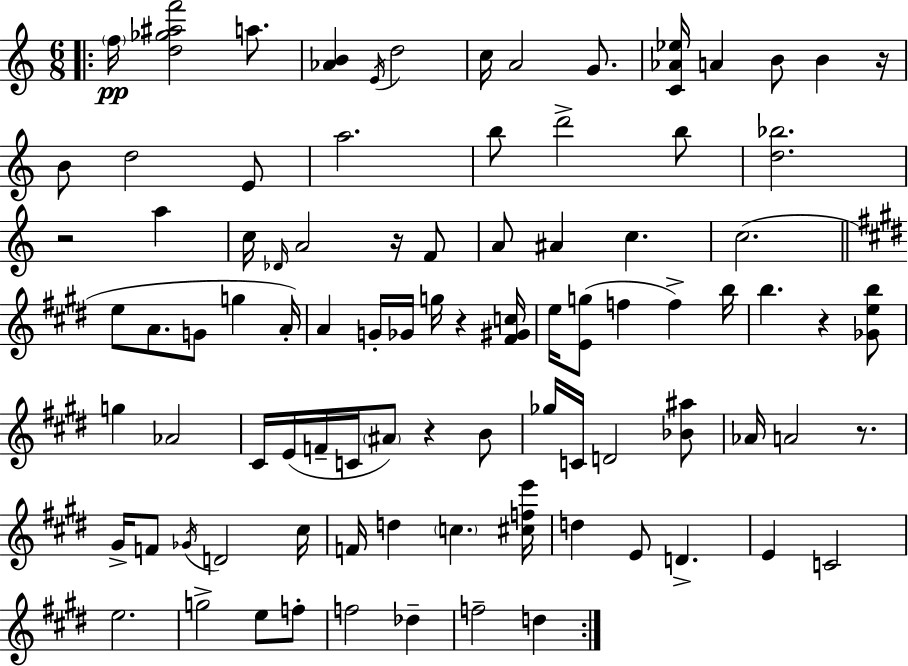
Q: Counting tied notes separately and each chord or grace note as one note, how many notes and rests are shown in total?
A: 90